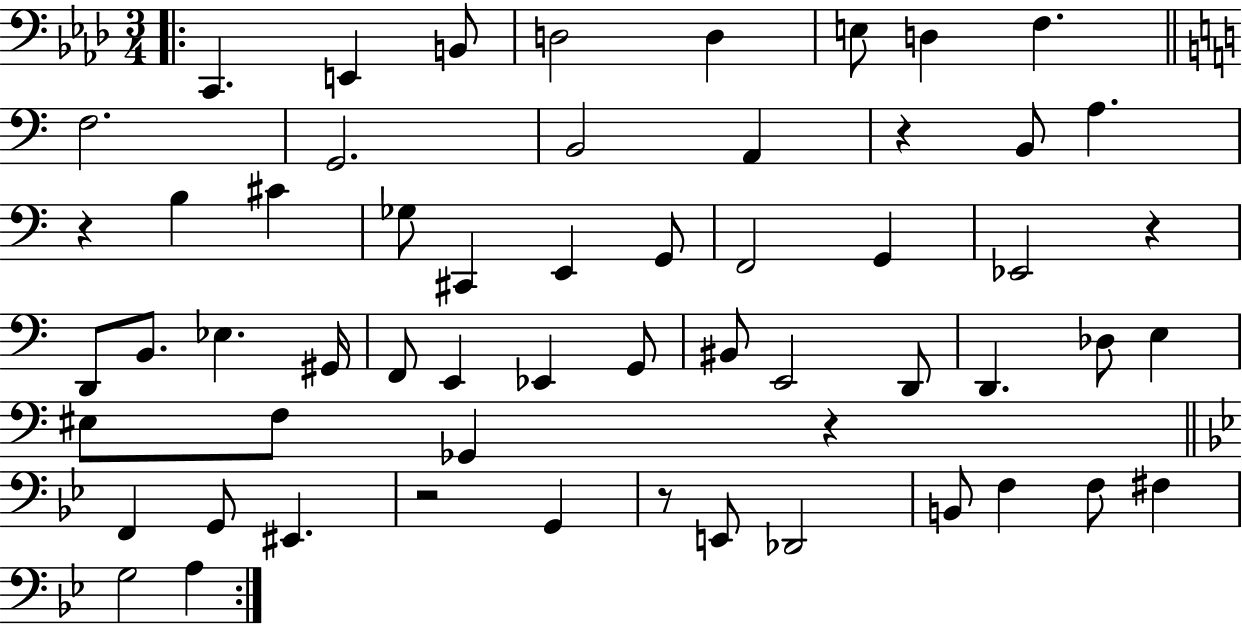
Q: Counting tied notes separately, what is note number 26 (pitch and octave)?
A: Eb3